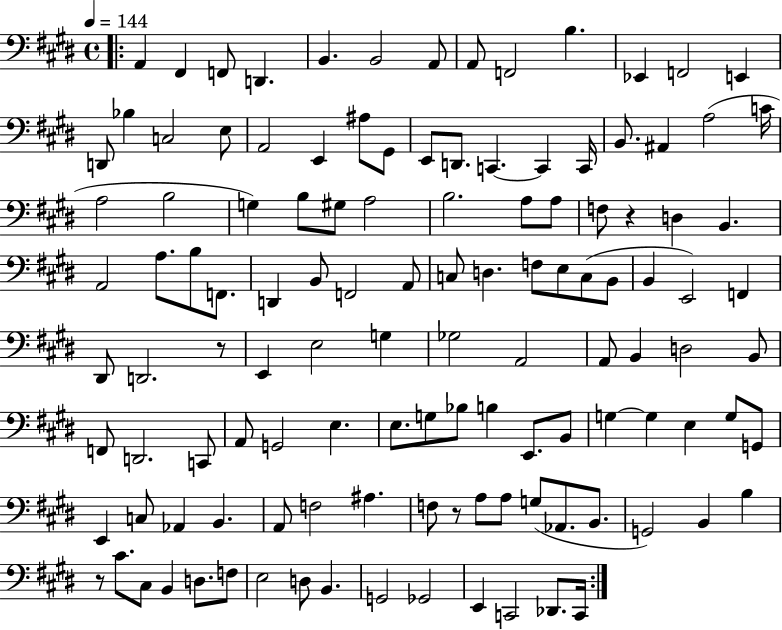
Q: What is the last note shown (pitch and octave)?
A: C2